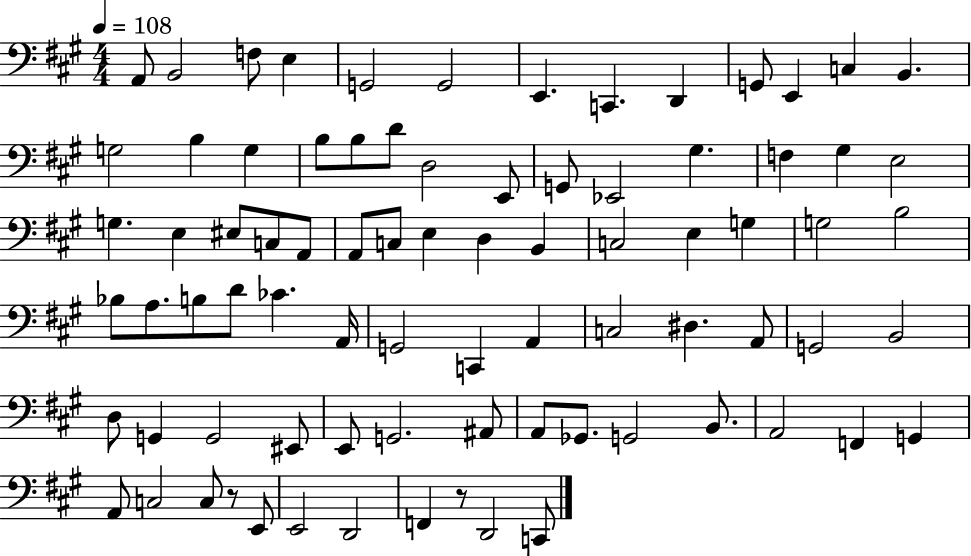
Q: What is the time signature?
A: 4/4